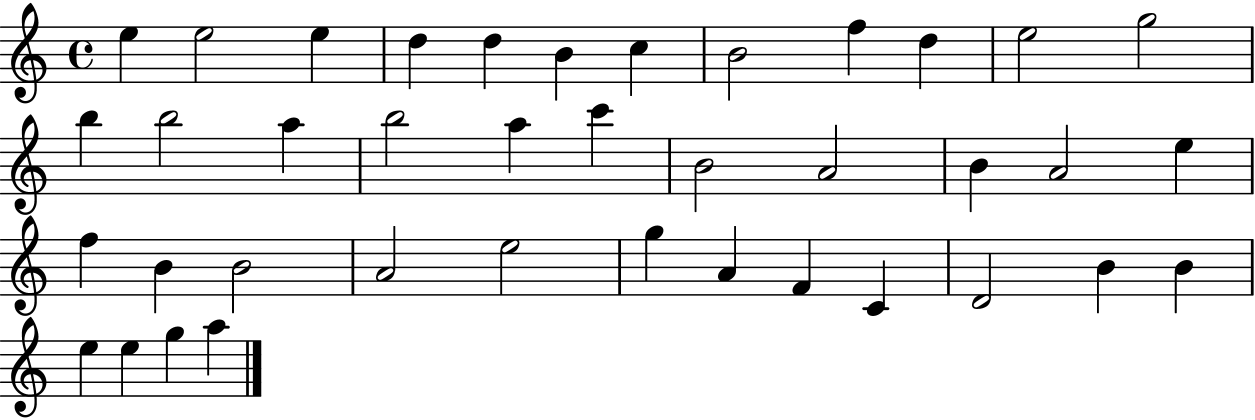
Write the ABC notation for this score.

X:1
T:
M:C
L:1/8
K:C
e2 e4 e2 | d2 d2 B2 c2 | B4 f2 d2 | e4 g4 |
b2 b4 a2 | b4 a2 c'2 | B4 A4 | B2 A4 e2 |
f2 B2 B4 | A4 e4 | g2 A2 F2 C2 | D4 B2 B2 |
e2 e2 g2 a2 |]